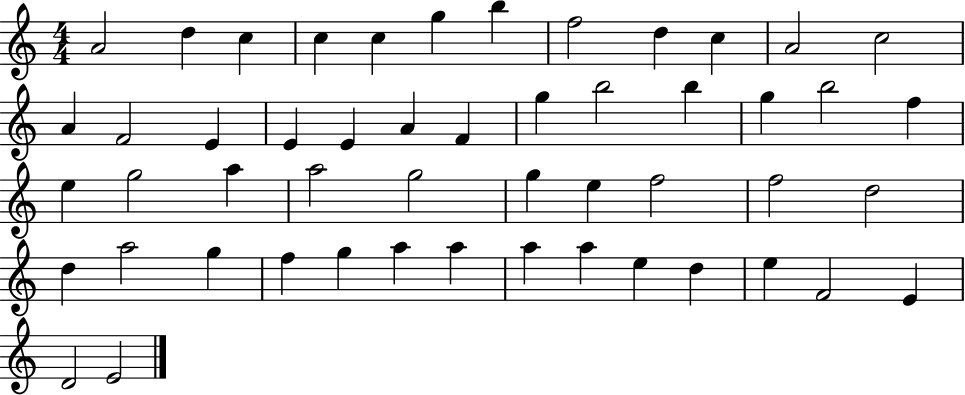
A4/h D5/q C5/q C5/q C5/q G5/q B5/q F5/h D5/q C5/q A4/h C5/h A4/q F4/h E4/q E4/q E4/q A4/q F4/q G5/q B5/h B5/q G5/q B5/h F5/q E5/q G5/h A5/q A5/h G5/h G5/q E5/q F5/h F5/h D5/h D5/q A5/h G5/q F5/q G5/q A5/q A5/q A5/q A5/q E5/q D5/q E5/q F4/h E4/q D4/h E4/h